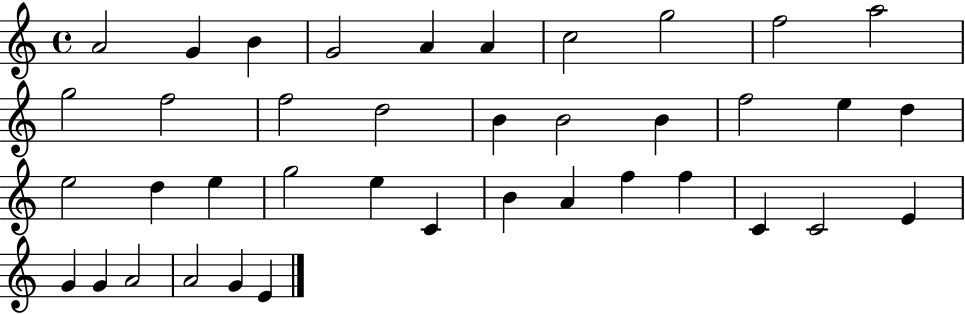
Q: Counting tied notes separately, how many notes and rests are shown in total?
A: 39